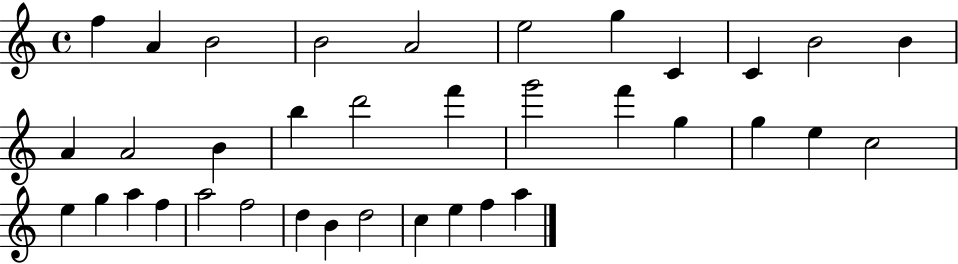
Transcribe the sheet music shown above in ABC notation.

X:1
T:
M:C
L:1/8
K:C
f2 A2 B4 | B4 A4 | e4 g2 C2 | C2 B4 B2 |
A2 A4 B2 | b2 d'4 f'2 | g'4 f'2 g2 | g2 e2 c4 |
e2 g2 a2 f2 | a4 f4 | d2 B2 d4 | c2 e2 f2 a2 |]